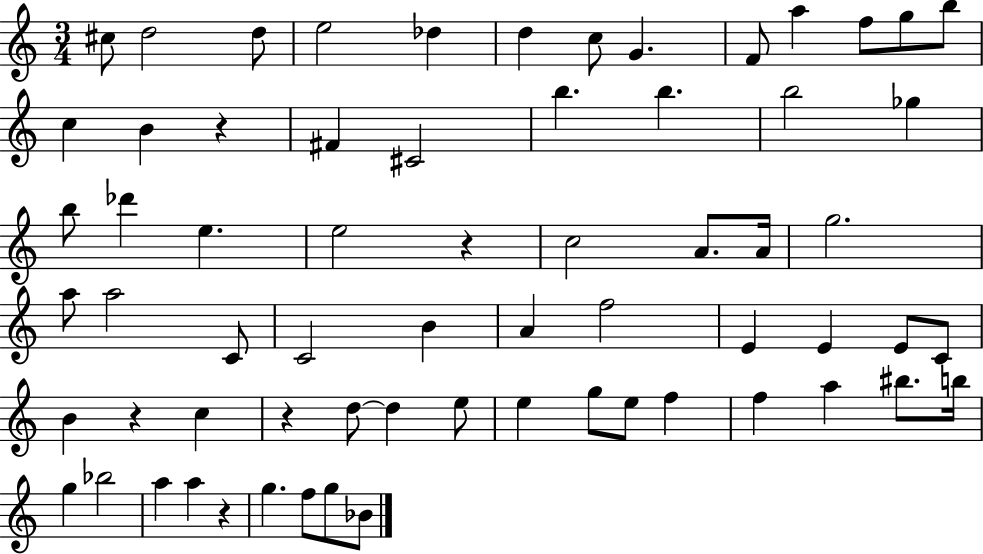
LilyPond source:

{
  \clef treble
  \numericTimeSignature
  \time 3/4
  \key c \major
  cis''8 d''2 d''8 | e''2 des''4 | d''4 c''8 g'4. | f'8 a''4 f''8 g''8 b''8 | \break c''4 b'4 r4 | fis'4 cis'2 | b''4. b''4. | b''2 ges''4 | \break b''8 des'''4 e''4. | e''2 r4 | c''2 a'8. a'16 | g''2. | \break a''8 a''2 c'8 | c'2 b'4 | a'4 f''2 | e'4 e'4 e'8 c'8 | \break b'4 r4 c''4 | r4 d''8~ d''4 e''8 | e''4 g''8 e''8 f''4 | f''4 a''4 bis''8. b''16 | \break g''4 bes''2 | a''4 a''4 r4 | g''4. f''8 g''8 bes'8 | \bar "|."
}